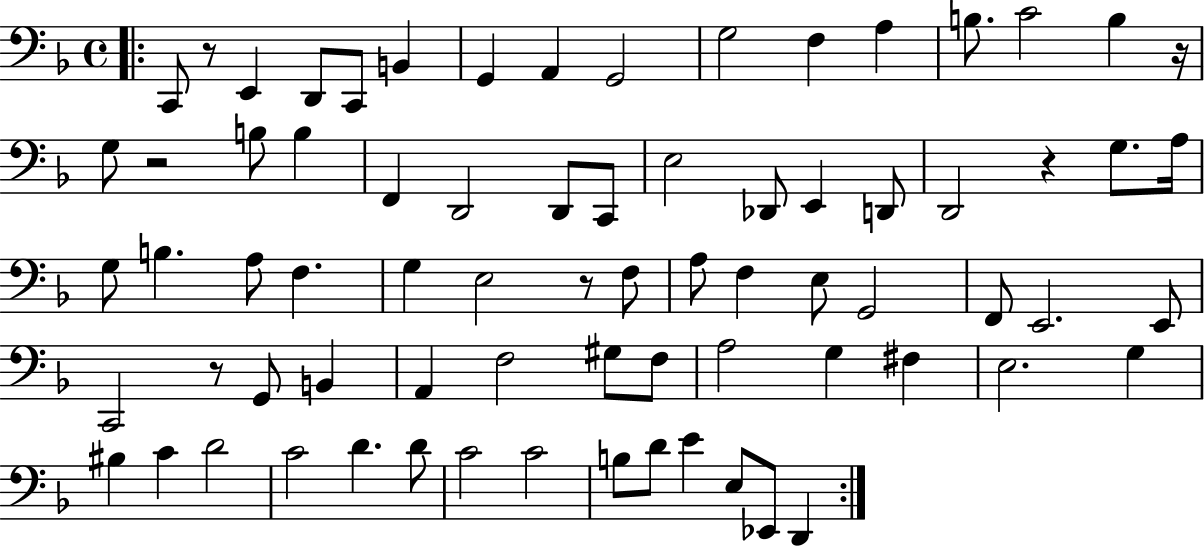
X:1
T:
M:C
L:1/8
K:F clef=bass
|: C,, z E,,2 D,, C,, =B,,2 | G,,2 A,,2 G,,4 | G,4 F,2 A,2 | =B,3/2 C4 =B,2 z/2 |
G, z4 =B, =B,2 | F,,2 D,,4 D,, C,, | E,4 _D,, E,,2 =D,, | D,,4 z2 G,3/2 A,/2 |
G, =B,3 A, F,3 | G,2 E,4 z F, | A, F,2 E, G,,4 | F,, E,,6 E,, |
C,,4 z G,, =B,,2 | A,,2 F,4 ^G, F, | A,4 G,2 ^F,2 | E,6 G,2 |
^B,2 C2 D4 | C4 D3 D | C4 C4 | =B, D E2 E, _E,, D,,2 :|